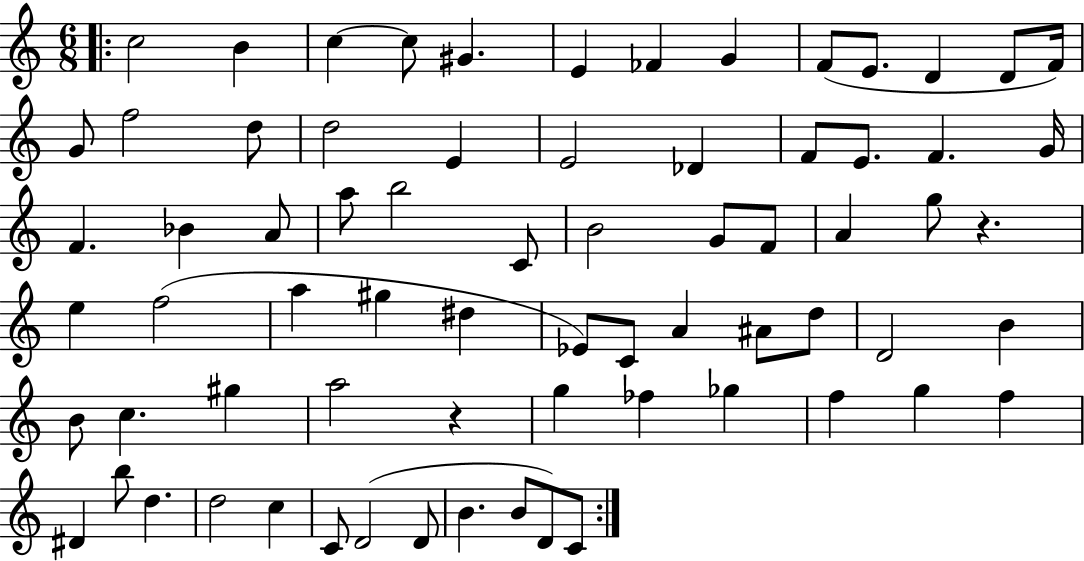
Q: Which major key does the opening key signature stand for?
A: C major